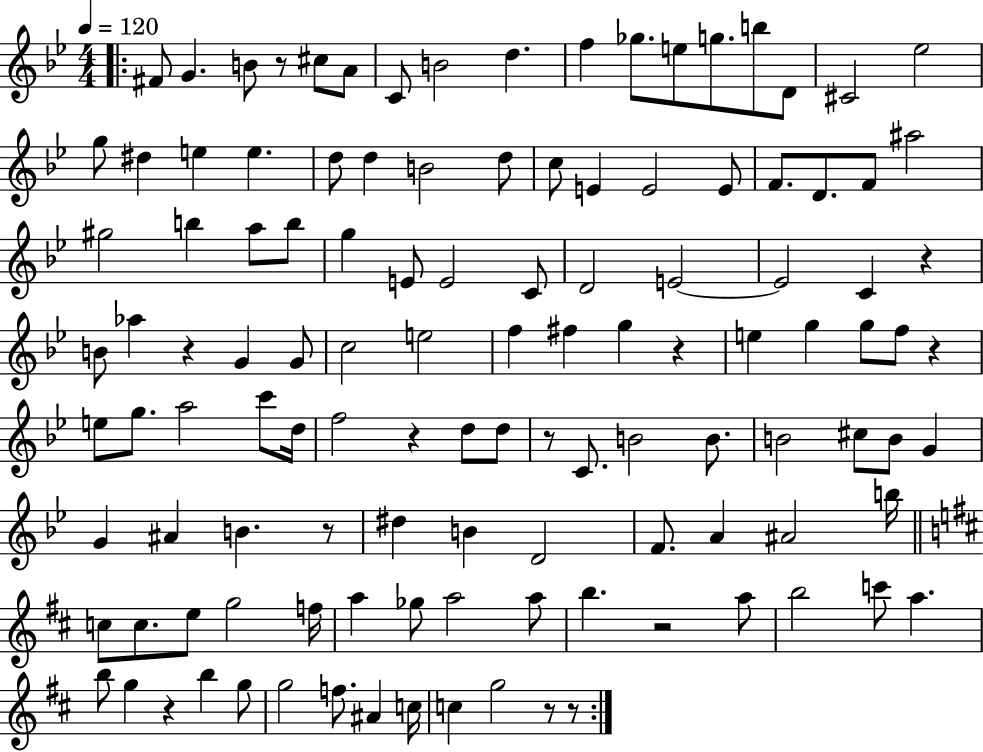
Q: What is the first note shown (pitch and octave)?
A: F#4